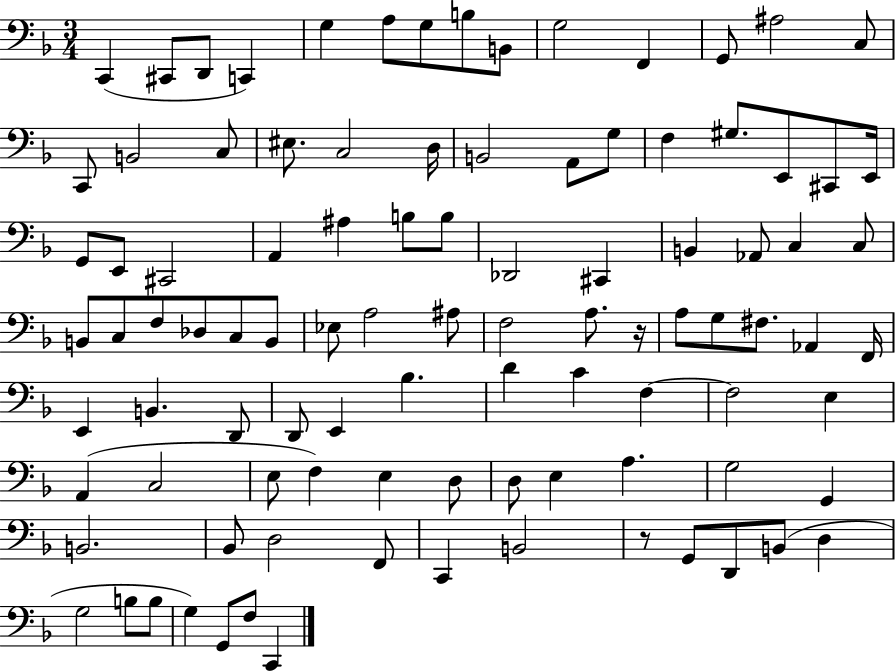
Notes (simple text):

C2/q C#2/e D2/e C2/q G3/q A3/e G3/e B3/e B2/e G3/h F2/q G2/e A#3/h C3/e C2/e B2/h C3/e E#3/e. C3/h D3/s B2/h A2/e G3/e F3/q G#3/e. E2/e C#2/e E2/s G2/e E2/e C#2/h A2/q A#3/q B3/e B3/e Db2/h C#2/q B2/q Ab2/e C3/q C3/e B2/e C3/e F3/e Db3/e C3/e B2/e Eb3/e A3/h A#3/e F3/h A3/e. R/s A3/e G3/e F#3/e. Ab2/q F2/s E2/q B2/q. D2/e D2/e E2/q Bb3/q. D4/q C4/q F3/q F3/h E3/q A2/q C3/h E3/e F3/q E3/q D3/e D3/e E3/q A3/q. G3/h G2/q B2/h. Bb2/e D3/h F2/e C2/q B2/h R/e G2/e D2/e B2/e D3/q G3/h B3/e B3/e G3/q G2/e F3/e C2/q